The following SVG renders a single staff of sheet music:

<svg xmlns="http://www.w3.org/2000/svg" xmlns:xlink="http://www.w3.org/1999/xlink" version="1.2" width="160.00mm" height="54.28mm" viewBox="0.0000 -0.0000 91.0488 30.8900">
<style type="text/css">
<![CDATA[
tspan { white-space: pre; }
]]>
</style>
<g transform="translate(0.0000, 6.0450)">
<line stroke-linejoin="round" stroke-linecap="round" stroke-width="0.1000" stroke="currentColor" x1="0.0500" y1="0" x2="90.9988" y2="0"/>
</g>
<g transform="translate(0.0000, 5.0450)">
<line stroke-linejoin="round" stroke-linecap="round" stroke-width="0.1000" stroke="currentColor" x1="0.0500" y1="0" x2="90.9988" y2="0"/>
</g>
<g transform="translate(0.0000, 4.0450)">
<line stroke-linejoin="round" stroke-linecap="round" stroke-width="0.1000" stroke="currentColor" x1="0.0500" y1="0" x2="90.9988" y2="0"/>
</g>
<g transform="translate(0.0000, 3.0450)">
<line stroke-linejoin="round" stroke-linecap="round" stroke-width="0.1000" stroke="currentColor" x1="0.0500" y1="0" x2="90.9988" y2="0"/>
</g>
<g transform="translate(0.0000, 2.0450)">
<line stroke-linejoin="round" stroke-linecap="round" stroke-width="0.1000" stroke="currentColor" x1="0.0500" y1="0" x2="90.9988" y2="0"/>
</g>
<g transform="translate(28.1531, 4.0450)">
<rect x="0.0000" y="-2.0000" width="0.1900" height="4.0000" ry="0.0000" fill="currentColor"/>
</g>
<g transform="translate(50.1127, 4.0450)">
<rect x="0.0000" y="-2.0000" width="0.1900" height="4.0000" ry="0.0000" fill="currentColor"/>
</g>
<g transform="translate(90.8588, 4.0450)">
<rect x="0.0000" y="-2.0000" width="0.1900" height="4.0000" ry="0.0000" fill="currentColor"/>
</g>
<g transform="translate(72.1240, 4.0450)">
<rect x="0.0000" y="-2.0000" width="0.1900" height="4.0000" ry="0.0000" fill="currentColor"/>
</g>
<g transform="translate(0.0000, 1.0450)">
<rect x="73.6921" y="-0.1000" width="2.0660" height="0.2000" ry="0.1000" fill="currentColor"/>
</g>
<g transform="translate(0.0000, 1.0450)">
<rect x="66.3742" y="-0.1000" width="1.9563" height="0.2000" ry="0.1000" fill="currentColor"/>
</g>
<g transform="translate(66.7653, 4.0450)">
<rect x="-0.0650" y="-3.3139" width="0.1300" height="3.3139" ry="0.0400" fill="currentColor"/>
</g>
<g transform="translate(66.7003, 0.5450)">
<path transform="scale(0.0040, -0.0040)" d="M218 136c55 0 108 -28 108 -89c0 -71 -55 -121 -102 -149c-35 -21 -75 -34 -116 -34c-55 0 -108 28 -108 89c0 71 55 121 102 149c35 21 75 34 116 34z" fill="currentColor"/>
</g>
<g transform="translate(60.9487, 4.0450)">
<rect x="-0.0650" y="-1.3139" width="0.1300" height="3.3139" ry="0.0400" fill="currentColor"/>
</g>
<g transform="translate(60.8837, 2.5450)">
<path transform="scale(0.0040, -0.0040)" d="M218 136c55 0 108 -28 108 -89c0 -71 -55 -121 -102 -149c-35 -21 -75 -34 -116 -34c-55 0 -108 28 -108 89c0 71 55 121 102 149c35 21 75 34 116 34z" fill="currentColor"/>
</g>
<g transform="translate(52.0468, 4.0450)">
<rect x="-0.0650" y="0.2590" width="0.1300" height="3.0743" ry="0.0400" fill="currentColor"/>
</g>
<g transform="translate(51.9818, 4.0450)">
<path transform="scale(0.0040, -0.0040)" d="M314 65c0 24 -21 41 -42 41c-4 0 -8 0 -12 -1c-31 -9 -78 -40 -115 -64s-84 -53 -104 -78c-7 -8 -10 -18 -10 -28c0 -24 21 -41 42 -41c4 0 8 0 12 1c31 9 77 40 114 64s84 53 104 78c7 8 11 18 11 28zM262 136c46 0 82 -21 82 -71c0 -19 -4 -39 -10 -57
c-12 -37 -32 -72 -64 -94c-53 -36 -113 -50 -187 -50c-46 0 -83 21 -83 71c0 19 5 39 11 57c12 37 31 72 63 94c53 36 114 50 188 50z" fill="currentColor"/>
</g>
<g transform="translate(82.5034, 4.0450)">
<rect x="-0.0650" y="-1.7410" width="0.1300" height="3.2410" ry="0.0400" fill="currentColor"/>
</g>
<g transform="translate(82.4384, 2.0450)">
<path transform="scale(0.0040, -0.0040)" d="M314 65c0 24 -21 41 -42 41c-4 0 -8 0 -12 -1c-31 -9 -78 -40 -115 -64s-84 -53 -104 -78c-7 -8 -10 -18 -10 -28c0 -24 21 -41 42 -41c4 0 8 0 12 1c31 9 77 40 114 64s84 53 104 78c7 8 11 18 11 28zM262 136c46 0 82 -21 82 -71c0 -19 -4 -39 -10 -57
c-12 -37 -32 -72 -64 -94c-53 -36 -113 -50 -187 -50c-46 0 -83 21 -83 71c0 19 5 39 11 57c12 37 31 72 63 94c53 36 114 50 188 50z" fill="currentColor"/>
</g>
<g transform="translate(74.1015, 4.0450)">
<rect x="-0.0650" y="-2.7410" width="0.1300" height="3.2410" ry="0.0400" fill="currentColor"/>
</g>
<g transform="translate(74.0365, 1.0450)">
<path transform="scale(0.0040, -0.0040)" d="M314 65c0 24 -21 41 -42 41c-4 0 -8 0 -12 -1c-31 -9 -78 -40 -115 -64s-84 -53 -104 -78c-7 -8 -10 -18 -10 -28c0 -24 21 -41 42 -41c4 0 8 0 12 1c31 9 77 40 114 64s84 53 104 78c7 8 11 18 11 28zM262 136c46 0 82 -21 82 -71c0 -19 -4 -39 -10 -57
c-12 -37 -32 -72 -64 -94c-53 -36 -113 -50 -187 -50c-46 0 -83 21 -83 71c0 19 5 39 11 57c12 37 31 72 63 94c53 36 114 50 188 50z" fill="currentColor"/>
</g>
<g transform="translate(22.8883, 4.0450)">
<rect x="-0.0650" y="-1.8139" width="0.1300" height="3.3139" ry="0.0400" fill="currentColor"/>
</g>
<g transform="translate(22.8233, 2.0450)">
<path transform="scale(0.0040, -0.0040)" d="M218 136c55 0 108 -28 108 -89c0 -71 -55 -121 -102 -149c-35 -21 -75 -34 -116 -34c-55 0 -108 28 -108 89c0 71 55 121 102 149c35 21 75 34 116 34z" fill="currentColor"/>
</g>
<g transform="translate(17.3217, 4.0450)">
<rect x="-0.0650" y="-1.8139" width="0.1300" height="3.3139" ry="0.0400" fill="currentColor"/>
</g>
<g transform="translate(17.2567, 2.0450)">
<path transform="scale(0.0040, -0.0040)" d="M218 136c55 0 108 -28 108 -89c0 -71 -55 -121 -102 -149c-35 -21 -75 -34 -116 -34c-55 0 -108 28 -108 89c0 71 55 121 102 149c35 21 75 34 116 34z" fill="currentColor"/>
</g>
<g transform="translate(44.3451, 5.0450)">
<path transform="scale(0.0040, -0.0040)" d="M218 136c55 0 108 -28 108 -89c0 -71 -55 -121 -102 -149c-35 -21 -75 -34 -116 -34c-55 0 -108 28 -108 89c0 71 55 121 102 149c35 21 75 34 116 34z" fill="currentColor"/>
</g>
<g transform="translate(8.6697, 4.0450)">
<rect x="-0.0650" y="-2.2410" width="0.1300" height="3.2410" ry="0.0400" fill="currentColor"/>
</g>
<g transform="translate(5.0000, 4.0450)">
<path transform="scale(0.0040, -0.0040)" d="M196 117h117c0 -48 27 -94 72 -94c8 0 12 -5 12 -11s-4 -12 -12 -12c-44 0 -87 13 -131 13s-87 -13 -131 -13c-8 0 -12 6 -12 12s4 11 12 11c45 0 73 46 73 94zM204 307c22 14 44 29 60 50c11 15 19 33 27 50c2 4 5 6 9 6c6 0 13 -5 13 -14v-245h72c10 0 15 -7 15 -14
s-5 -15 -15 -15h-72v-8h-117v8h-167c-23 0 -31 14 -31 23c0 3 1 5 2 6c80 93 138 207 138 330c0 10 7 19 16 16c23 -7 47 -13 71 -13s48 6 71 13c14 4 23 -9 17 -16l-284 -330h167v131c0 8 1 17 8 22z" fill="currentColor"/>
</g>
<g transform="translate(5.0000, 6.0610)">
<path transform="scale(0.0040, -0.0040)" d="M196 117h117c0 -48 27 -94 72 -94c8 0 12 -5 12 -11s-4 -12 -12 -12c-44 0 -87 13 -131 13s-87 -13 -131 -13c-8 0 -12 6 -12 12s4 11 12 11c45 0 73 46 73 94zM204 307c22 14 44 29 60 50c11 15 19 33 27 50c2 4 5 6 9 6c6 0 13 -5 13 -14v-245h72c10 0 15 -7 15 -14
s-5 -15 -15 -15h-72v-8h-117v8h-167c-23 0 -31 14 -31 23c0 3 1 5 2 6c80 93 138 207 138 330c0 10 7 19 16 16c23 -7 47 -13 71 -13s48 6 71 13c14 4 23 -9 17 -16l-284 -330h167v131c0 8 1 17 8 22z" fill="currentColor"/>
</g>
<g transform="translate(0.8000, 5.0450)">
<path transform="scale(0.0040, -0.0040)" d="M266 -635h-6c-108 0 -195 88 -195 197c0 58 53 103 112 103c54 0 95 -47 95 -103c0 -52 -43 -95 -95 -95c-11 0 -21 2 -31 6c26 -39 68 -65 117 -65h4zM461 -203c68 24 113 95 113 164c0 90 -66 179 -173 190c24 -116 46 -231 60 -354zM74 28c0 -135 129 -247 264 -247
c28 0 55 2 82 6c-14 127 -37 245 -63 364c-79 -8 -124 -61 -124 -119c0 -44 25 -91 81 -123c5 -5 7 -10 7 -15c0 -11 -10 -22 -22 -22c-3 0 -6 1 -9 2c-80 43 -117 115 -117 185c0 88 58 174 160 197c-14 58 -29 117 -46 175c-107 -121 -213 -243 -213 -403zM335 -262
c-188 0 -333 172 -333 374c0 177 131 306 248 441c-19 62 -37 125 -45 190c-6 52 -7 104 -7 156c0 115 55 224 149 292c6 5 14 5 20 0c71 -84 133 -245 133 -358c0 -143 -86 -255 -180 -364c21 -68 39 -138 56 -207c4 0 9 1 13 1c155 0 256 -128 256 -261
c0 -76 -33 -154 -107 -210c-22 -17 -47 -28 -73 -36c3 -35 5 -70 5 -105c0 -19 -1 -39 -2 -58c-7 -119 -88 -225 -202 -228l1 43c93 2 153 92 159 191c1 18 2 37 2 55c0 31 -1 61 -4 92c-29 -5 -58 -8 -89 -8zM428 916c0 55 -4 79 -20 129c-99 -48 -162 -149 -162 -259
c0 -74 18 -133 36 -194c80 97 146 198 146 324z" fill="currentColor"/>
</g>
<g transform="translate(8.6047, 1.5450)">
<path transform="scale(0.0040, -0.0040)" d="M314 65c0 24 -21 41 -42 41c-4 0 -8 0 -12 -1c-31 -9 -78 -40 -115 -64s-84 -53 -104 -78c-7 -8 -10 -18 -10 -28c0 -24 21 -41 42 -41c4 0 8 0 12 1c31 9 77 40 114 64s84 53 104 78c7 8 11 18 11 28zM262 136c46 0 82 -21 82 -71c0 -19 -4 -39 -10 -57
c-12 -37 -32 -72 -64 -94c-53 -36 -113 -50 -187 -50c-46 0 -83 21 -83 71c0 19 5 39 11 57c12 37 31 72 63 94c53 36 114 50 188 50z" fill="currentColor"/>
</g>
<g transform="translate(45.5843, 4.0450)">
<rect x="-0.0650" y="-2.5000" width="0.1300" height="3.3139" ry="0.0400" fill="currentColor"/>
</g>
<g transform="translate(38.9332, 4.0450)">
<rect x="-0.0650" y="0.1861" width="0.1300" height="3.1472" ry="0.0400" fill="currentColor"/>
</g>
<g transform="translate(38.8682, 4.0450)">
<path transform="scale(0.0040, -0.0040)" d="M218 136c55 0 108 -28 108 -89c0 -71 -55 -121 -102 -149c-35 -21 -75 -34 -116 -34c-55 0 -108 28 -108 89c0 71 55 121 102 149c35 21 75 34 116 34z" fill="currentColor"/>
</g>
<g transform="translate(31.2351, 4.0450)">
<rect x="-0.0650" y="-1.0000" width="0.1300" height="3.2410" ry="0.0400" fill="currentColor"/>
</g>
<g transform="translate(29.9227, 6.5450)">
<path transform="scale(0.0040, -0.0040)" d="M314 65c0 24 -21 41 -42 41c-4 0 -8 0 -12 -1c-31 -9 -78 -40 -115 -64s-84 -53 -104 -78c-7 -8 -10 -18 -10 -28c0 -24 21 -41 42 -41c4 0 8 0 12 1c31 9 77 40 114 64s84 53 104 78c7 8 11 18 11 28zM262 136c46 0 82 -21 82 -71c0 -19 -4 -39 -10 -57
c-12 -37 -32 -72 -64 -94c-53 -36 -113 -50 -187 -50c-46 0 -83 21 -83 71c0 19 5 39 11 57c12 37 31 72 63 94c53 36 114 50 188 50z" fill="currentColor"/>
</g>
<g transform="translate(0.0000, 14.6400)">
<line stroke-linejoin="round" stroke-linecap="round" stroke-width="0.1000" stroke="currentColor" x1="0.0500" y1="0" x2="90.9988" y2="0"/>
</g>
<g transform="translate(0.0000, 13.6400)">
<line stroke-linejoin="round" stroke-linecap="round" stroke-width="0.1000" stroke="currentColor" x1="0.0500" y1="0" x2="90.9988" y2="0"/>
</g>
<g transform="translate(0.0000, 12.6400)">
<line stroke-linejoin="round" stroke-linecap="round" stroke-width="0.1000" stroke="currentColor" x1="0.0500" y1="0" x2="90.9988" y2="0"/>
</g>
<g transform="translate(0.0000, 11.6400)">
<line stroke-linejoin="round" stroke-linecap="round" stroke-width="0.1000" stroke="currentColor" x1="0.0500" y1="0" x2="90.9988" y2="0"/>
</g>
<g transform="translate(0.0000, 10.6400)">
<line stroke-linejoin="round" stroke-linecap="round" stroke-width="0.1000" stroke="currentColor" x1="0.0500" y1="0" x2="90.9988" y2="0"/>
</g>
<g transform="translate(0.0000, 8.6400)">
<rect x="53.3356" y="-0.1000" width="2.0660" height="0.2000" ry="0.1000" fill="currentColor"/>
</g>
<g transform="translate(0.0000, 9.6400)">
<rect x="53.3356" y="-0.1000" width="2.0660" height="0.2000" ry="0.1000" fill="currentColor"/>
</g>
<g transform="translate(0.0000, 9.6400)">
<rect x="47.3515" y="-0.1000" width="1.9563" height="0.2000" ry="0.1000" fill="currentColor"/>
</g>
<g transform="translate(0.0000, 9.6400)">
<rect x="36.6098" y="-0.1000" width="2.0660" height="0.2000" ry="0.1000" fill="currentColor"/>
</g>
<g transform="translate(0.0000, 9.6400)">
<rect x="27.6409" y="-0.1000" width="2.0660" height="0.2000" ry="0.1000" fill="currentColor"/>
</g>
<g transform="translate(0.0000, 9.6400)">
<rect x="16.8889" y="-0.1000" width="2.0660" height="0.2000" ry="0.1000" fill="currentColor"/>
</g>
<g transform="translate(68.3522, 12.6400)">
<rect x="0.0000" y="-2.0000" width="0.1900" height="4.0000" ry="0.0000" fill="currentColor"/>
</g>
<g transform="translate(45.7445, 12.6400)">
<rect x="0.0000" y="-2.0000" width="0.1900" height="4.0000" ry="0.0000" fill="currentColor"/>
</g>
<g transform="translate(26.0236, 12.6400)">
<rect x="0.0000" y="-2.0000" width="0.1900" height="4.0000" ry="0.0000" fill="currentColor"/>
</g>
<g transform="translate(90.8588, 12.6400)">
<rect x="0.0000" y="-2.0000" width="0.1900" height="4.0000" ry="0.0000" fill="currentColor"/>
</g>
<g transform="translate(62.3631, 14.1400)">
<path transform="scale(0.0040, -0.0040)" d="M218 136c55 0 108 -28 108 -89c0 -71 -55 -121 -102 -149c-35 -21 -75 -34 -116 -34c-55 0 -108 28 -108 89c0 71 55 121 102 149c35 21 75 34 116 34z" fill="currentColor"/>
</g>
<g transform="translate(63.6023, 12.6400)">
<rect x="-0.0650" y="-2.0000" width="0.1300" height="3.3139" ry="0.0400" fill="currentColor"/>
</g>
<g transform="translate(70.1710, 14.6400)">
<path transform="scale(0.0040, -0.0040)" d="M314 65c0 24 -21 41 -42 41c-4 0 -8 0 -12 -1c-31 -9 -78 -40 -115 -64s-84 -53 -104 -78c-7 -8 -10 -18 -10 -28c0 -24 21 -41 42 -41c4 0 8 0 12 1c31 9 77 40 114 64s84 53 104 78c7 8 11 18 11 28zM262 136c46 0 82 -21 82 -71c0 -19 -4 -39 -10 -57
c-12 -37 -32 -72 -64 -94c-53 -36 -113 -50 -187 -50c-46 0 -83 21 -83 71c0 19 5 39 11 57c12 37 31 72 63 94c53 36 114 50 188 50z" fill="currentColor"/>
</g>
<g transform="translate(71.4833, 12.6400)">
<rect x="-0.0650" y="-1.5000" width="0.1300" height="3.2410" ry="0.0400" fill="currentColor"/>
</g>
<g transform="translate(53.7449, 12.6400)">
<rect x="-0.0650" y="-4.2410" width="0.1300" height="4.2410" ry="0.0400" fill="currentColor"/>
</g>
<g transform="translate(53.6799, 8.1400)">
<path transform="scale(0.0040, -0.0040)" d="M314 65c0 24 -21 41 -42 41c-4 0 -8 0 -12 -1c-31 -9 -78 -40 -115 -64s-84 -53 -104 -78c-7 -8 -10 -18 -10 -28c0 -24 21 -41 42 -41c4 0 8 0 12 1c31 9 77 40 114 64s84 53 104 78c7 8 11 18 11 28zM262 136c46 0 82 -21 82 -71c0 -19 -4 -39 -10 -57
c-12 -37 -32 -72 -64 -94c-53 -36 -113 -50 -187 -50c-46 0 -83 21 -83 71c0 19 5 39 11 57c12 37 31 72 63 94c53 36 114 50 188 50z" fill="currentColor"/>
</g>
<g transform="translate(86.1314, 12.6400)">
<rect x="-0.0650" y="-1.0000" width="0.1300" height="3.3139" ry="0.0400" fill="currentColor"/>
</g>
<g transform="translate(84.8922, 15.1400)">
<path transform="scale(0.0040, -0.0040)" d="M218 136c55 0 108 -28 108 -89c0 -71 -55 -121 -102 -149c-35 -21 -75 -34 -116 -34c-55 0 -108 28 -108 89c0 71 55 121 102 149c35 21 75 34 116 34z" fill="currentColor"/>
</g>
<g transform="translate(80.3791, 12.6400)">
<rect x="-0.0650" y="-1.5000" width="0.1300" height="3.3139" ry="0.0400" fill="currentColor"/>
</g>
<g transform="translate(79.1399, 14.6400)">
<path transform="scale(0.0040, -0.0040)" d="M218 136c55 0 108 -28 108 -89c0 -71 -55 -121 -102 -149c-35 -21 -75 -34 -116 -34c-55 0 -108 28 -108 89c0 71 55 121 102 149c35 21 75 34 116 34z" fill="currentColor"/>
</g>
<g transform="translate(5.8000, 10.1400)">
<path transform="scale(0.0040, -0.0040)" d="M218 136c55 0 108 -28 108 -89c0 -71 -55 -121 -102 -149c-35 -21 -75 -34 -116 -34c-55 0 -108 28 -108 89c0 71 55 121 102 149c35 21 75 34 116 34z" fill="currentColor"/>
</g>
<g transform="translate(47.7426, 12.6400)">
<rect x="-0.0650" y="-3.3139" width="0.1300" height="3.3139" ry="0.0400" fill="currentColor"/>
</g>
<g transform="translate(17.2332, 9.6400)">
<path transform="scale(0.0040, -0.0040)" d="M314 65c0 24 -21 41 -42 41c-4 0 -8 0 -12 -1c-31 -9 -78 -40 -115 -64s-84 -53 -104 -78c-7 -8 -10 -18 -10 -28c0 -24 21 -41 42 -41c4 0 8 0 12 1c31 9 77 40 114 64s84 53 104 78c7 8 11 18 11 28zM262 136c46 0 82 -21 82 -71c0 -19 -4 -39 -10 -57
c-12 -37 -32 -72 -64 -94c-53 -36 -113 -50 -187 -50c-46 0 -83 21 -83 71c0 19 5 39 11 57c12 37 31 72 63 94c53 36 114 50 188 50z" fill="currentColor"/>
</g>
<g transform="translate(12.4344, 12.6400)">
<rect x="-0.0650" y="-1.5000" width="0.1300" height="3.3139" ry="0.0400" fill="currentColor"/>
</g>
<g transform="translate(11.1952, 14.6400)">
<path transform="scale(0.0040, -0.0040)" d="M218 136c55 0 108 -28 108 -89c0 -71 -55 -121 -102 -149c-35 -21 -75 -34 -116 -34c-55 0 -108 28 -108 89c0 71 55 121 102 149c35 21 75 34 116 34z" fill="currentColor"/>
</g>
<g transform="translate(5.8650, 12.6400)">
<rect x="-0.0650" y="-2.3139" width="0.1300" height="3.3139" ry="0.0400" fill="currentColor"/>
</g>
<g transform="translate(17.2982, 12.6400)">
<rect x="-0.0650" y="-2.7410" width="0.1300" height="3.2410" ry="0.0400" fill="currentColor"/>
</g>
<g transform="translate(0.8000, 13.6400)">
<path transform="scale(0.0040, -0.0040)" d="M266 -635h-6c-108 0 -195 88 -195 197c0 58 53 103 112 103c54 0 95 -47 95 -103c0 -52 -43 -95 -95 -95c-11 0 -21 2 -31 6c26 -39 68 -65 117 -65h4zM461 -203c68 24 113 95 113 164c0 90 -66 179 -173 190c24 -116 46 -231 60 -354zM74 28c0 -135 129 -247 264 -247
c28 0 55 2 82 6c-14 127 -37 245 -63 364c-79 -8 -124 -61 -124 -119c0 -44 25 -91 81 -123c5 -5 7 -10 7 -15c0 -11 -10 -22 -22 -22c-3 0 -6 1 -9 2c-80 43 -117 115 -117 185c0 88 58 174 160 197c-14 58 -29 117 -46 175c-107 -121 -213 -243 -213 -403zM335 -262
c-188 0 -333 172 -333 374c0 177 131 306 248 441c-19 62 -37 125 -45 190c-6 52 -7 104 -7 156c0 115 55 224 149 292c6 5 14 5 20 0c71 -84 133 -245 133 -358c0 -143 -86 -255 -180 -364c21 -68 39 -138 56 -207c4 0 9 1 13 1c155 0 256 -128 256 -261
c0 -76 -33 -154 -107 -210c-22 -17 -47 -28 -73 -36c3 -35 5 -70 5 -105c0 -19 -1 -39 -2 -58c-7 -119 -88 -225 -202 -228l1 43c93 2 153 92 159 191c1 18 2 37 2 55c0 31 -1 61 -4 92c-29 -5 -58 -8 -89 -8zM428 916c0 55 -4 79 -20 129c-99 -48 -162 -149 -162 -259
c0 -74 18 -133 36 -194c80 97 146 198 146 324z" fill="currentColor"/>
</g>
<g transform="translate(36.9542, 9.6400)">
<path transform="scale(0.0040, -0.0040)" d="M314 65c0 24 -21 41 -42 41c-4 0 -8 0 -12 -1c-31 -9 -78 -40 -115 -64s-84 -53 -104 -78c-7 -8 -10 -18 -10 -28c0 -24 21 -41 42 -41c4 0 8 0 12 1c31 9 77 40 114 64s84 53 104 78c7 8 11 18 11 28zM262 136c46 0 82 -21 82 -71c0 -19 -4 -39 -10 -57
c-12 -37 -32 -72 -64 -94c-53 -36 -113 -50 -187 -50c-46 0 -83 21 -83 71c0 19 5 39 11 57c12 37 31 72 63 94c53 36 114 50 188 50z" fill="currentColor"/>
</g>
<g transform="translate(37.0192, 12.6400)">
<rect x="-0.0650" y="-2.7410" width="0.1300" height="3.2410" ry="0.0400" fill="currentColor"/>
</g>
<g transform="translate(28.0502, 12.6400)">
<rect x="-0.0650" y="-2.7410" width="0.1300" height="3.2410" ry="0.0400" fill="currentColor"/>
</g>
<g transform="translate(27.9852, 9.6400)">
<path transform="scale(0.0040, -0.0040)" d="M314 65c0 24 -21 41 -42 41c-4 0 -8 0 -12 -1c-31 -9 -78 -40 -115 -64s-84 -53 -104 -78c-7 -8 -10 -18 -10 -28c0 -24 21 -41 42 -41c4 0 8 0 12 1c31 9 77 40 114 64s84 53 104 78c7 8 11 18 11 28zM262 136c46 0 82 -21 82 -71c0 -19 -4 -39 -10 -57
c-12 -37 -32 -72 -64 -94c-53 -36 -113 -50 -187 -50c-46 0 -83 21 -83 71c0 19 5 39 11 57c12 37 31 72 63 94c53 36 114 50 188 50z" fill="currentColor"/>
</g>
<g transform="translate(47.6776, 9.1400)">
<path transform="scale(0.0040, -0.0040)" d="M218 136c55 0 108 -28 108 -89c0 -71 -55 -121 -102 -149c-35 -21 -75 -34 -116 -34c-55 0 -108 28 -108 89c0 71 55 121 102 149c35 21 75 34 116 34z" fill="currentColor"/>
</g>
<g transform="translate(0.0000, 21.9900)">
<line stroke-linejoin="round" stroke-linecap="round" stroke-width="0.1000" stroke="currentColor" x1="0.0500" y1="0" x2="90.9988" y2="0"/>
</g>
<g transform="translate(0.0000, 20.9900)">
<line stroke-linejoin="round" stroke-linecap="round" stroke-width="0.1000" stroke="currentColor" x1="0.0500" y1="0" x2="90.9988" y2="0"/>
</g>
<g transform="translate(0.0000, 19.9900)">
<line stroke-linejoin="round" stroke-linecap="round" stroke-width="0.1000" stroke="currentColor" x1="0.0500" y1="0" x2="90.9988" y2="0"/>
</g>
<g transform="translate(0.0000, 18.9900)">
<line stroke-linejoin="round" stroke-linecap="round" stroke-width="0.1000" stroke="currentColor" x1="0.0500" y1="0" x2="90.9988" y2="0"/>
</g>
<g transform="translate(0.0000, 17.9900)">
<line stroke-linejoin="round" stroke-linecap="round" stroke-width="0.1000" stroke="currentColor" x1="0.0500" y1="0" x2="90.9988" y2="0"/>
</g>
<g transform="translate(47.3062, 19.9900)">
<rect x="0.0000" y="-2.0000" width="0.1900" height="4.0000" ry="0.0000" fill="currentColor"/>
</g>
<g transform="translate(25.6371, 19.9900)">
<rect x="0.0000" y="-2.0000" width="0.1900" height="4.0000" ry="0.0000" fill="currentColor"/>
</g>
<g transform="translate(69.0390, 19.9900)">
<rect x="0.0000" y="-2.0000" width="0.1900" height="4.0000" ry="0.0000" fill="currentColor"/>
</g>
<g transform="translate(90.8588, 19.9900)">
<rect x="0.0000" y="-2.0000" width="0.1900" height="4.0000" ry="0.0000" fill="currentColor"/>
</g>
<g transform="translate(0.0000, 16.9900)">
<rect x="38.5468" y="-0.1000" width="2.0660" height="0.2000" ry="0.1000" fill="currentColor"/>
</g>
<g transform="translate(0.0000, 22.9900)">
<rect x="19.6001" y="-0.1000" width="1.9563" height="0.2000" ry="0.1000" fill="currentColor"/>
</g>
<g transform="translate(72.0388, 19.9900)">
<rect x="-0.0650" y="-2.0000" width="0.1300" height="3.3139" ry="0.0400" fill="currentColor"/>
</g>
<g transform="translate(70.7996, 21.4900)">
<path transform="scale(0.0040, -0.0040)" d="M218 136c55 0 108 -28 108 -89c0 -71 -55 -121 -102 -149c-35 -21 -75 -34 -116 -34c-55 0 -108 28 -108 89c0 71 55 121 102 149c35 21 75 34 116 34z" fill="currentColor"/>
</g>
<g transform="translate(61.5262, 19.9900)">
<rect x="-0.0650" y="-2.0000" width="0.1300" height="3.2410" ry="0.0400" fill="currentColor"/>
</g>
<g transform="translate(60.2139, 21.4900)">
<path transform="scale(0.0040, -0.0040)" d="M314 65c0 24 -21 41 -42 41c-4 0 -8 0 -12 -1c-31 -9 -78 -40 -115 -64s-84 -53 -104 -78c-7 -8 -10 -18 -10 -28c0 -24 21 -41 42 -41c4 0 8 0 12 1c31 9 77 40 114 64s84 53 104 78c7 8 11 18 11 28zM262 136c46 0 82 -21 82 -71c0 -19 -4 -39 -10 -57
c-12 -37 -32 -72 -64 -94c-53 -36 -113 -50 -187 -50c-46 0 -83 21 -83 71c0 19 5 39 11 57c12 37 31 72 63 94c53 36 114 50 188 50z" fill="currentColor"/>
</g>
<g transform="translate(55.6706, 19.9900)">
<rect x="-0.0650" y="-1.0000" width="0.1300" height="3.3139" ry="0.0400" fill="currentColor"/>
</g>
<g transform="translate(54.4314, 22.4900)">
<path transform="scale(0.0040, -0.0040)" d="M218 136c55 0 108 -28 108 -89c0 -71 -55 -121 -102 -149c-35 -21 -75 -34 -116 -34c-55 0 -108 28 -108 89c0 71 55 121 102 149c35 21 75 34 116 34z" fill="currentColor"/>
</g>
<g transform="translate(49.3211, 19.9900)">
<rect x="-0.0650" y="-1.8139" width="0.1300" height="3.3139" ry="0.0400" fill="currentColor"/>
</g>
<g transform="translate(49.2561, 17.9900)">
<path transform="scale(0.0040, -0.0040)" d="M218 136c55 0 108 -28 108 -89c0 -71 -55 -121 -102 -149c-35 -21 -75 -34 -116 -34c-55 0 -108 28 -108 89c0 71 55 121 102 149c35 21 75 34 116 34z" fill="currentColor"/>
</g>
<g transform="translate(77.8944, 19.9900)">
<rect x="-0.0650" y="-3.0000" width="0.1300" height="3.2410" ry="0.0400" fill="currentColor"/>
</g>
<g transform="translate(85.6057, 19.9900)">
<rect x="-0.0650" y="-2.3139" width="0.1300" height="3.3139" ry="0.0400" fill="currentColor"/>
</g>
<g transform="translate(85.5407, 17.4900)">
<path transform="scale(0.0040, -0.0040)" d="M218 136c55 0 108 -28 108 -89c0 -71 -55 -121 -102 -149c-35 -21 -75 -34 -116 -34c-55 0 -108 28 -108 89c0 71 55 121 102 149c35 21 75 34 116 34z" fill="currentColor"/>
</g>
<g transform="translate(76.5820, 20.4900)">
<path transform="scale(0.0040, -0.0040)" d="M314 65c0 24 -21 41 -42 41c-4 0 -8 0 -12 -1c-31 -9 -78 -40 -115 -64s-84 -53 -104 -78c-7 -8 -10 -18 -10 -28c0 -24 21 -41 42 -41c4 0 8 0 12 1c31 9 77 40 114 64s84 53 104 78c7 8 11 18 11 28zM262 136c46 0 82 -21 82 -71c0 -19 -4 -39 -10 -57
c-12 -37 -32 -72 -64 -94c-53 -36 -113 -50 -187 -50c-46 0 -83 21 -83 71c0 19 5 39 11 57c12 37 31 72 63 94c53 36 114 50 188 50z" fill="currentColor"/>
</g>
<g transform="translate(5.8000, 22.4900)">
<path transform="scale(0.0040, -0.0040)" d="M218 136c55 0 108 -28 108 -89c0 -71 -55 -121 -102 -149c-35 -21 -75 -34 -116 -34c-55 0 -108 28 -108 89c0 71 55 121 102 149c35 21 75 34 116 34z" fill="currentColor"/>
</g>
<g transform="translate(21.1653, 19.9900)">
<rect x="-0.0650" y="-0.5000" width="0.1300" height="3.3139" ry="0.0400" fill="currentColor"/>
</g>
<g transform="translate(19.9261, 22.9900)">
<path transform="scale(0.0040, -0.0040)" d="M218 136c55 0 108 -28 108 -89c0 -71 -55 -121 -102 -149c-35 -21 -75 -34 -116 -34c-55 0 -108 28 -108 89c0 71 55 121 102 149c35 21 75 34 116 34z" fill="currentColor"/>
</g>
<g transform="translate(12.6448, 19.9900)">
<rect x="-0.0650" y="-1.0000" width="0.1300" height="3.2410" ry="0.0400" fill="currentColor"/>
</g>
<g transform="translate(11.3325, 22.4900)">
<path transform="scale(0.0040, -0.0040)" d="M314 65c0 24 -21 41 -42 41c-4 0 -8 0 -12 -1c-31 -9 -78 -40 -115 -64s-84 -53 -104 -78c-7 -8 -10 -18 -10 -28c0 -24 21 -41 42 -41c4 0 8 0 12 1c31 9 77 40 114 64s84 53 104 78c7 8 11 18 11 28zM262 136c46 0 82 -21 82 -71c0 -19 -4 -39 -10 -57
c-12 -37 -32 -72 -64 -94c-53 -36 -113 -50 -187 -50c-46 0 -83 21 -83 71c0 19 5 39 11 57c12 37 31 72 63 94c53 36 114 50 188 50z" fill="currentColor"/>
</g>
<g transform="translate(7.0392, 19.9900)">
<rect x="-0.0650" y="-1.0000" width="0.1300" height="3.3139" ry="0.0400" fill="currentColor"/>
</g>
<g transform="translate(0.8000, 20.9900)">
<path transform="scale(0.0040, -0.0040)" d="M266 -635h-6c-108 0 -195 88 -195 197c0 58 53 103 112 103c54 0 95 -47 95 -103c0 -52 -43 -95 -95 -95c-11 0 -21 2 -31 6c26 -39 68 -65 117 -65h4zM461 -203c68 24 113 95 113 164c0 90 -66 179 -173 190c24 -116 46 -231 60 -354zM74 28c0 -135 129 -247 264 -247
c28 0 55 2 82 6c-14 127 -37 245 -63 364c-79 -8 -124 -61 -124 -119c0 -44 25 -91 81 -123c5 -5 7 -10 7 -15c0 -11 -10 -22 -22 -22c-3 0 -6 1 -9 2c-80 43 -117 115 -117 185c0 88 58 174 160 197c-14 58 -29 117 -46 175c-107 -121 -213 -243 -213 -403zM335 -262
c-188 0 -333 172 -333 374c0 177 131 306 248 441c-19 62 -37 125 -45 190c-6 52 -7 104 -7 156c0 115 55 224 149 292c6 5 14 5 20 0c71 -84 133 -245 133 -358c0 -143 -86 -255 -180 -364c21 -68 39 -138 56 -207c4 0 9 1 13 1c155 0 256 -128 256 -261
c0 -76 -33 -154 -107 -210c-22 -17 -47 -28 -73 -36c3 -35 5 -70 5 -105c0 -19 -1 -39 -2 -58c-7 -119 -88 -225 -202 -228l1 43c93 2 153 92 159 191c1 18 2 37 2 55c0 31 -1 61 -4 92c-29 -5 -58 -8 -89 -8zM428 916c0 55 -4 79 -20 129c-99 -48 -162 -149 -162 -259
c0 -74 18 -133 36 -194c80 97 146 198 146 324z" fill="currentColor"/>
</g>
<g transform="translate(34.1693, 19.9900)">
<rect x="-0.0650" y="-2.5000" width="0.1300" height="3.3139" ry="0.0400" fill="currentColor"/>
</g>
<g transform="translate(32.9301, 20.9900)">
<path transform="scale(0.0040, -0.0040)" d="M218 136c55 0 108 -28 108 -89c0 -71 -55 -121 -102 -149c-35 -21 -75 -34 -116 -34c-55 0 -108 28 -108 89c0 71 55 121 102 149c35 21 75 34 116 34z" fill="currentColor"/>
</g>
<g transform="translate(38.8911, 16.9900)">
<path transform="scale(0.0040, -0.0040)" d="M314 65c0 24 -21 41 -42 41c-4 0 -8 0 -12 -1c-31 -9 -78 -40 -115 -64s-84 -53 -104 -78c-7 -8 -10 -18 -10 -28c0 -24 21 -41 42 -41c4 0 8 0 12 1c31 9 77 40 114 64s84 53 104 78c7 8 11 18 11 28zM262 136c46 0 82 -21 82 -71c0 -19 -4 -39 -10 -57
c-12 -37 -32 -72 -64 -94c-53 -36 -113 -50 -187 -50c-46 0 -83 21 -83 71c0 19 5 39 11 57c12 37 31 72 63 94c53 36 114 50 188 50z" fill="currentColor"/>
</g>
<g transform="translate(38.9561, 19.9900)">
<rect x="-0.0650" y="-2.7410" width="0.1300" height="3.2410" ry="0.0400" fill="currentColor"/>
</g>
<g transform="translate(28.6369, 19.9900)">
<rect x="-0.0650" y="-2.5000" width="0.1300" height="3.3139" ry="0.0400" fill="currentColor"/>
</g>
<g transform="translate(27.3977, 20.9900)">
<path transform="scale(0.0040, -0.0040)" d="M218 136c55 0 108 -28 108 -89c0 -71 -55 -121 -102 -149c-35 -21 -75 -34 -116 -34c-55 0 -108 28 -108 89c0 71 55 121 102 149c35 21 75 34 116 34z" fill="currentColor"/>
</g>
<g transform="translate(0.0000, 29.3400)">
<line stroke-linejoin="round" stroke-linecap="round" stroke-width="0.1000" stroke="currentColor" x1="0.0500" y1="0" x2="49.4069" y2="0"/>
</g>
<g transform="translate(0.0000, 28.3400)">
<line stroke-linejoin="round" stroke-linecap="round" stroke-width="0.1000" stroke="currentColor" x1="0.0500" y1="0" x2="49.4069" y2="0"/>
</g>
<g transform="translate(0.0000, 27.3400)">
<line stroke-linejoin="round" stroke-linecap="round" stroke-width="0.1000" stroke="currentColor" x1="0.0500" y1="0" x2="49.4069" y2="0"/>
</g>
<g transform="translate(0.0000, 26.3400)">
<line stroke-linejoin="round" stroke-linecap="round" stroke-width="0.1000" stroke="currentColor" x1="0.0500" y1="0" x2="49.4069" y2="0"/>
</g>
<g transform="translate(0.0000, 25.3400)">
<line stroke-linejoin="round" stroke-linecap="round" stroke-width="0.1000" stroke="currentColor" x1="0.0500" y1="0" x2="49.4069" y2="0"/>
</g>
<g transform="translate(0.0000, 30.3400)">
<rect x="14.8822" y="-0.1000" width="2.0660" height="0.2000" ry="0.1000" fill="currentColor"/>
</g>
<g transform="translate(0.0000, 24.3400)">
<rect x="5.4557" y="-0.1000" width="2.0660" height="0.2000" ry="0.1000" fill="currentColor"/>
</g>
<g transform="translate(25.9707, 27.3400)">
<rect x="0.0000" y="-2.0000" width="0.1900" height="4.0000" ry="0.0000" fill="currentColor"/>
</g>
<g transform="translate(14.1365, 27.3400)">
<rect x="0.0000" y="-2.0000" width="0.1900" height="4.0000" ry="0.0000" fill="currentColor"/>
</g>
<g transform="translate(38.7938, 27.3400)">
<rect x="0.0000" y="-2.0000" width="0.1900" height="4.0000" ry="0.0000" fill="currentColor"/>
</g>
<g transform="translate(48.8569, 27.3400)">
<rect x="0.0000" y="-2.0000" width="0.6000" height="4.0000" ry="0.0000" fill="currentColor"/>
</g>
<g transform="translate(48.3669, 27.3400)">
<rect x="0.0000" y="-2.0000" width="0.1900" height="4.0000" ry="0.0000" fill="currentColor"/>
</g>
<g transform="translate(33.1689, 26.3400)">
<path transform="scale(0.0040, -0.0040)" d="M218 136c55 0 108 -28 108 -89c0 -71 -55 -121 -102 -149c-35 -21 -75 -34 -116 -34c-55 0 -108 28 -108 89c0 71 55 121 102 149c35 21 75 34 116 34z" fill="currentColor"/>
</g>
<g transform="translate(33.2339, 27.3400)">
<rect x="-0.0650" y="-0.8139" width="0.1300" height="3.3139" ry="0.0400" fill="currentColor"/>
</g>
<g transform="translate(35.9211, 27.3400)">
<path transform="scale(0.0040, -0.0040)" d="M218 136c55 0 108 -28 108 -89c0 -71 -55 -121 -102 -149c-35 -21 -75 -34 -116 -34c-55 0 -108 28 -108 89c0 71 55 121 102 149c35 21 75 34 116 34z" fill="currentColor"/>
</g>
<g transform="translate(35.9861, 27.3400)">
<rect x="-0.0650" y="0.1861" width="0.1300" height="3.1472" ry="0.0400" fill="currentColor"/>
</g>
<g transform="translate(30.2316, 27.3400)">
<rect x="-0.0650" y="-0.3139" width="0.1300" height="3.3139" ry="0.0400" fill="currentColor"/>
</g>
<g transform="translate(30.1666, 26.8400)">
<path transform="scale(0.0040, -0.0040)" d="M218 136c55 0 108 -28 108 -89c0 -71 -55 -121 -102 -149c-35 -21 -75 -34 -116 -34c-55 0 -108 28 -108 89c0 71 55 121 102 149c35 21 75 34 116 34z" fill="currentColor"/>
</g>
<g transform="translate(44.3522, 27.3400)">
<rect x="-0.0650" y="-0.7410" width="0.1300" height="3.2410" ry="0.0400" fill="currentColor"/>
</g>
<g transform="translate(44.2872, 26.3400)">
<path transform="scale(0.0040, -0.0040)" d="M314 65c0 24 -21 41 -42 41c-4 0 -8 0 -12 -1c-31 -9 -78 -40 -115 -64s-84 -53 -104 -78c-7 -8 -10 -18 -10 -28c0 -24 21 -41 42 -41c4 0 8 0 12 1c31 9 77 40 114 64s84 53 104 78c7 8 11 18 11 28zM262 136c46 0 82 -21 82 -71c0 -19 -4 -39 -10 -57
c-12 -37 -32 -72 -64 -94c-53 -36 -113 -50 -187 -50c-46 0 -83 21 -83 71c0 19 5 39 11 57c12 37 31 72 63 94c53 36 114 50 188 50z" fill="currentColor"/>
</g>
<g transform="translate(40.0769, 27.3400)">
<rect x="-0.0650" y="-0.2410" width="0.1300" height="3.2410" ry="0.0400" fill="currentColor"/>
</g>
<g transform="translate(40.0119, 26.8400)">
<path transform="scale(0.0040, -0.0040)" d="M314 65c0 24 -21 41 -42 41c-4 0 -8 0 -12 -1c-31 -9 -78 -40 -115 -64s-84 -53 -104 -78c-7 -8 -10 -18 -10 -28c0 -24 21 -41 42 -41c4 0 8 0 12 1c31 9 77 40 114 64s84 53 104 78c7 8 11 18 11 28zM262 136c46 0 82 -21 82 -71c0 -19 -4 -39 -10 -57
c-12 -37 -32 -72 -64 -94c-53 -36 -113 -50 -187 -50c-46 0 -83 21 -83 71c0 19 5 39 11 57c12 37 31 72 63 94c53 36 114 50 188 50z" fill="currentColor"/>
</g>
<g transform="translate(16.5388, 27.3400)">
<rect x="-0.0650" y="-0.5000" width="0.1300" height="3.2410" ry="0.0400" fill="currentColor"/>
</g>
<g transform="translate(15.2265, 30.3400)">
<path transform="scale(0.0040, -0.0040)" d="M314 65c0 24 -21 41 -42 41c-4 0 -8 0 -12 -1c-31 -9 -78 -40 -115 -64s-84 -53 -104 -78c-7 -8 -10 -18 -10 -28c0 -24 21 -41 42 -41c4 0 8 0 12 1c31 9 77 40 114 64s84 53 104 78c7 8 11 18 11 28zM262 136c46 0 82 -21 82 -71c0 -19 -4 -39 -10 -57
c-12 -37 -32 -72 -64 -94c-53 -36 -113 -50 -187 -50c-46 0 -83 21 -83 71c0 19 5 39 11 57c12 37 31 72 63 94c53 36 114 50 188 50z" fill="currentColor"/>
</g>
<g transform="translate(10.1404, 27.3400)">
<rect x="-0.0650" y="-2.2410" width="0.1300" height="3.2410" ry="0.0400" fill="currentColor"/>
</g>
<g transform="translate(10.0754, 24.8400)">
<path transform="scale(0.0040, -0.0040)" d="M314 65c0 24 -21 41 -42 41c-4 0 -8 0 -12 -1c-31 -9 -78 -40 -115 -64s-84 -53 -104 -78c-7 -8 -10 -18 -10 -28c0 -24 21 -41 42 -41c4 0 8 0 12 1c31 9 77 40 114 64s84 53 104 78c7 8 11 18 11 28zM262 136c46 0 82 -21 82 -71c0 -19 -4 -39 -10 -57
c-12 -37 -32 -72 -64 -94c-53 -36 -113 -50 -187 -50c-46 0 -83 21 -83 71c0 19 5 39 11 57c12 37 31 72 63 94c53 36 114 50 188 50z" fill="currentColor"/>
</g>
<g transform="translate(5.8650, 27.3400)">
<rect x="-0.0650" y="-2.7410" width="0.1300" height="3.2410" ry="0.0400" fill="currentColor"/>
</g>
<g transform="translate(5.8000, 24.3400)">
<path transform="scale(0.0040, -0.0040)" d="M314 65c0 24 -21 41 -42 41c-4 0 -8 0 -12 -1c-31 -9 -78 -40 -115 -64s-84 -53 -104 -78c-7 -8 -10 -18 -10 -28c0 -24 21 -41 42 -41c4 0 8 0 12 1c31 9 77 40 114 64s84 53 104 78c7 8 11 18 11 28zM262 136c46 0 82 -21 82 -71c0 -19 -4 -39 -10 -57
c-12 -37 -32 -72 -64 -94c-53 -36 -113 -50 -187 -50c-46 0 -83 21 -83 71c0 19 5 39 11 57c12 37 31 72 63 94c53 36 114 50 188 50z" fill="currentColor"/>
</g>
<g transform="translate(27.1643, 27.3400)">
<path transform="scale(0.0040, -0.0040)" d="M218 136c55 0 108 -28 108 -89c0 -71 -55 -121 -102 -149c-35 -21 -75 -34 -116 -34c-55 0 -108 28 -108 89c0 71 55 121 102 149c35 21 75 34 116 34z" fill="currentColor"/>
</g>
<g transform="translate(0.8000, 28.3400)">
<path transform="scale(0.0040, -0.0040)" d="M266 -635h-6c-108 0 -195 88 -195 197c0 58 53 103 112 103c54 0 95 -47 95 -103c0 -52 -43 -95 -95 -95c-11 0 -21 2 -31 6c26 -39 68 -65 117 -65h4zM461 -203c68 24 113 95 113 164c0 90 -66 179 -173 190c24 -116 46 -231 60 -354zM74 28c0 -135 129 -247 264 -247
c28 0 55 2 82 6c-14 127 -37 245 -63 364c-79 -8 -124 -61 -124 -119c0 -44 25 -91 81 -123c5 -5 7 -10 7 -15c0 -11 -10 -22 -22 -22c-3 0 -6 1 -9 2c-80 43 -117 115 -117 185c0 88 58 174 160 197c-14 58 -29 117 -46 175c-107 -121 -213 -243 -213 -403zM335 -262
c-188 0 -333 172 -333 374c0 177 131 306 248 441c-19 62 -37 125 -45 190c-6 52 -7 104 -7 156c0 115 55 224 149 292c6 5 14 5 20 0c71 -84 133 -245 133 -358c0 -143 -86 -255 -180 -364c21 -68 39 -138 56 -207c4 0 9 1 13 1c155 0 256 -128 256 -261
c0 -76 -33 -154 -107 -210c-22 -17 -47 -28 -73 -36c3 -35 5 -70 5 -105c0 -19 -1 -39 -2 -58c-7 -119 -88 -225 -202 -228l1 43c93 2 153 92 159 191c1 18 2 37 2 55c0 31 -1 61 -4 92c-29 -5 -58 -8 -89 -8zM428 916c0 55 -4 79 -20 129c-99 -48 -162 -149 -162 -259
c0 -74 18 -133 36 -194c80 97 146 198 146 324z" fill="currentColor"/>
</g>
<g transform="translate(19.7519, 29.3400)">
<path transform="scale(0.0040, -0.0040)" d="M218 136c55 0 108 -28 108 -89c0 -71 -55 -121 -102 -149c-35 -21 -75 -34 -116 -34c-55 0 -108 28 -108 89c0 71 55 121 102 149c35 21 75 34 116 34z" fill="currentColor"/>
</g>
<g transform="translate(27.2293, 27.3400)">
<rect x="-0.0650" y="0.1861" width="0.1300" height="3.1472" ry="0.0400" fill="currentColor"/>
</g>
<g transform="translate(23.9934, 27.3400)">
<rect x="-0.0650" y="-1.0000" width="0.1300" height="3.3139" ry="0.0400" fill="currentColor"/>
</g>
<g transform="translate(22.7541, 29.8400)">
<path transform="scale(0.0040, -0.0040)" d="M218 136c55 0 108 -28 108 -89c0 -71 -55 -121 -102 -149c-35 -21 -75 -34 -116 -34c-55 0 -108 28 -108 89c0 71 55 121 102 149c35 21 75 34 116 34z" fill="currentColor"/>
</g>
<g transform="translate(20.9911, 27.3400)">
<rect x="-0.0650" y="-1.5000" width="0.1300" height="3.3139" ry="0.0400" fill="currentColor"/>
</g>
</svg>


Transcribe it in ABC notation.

X:1
T:
M:4/4
L:1/8
K:C
g4 f2 f2 | D4 B2 G2 | B4 e2 b2 | a4 f4 |
g2 E2 a4 | a4 a4 | b2 d'4 F2 | E4 E2 D2 |
D2 D4 C2 | G2 G2 a4 | f2 D2 F4 | F2 A4 g2 |
a4 g4 | C4 E2 D2 | B2 c2 d2 B2 | c4 d4 |]